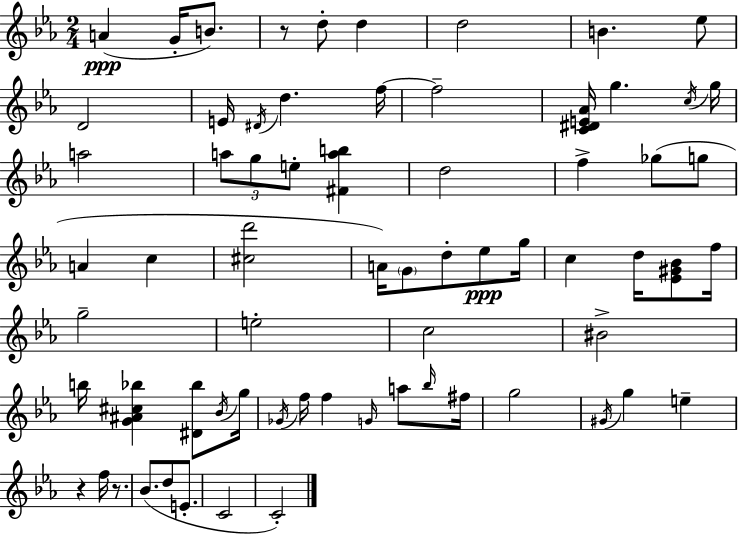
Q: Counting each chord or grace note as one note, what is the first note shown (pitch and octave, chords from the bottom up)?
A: A4